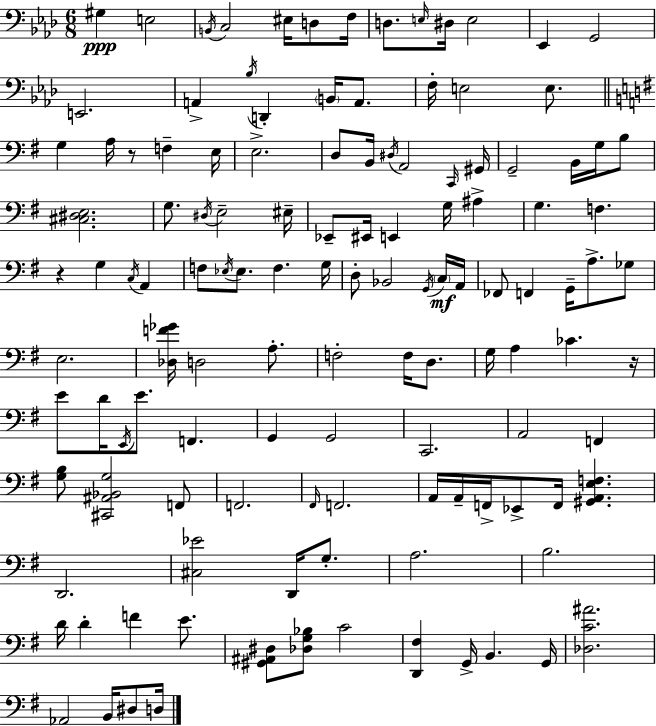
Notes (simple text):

G#3/q E3/h {B2/s} C3/h E#3/s D3/e F3/s D3/e. {E3/s} D#3/s E3/h Eb2/q G2/h E2/h. A2/q {Bb3/s} D2/q B2/s A2/e. F3/s E3/h E3/e. G3/q A3/s R/e F3/q E3/s E3/h. D3/e B2/s {D#3/s} A2/h {C2/s} G#2/s G2/h B2/s G3/s B3/e [C#3,D#3,E3]/h. G3/e. {D#3/s} E3/h E#3/s Eb2/e E#2/s E2/q G3/s A#3/q G3/q. F3/q. R/q G3/q {C3/s} A2/q F3/e {Eb3/s} Eb3/e. F3/q. G3/s D3/e Bb2/h {G2/s} C3/s A2/s Fb2/e F2/q G2/s A3/e. Gb3/e E3/h. [Db3,F4,Gb4]/s D3/h A3/e. F3/h F3/s D3/e. G3/s A3/q Cb4/q. R/s E4/e D4/s {E2/s} E4/e. F2/q. G2/q G2/h C2/h. A2/h F2/q [G3,B3]/e [C#2,A#2,Bb2,G3]/h F2/e F2/h. {F#2/s} F2/h. A2/s A2/s F2/s Eb2/e F2/s [G#2,A2,E3,F3]/q. D2/h. [C#3,Eb4]/h D2/s G3/e. A3/h. B3/h. D4/s D4/q F4/q E4/e. [G#2,A#2,D#3]/e [Db3,G3,Bb3]/e C4/h [D2,F#3]/q G2/s B2/q. G2/s [Db3,C4,A#4]/h. Ab2/h B2/s D#3/e D3/s